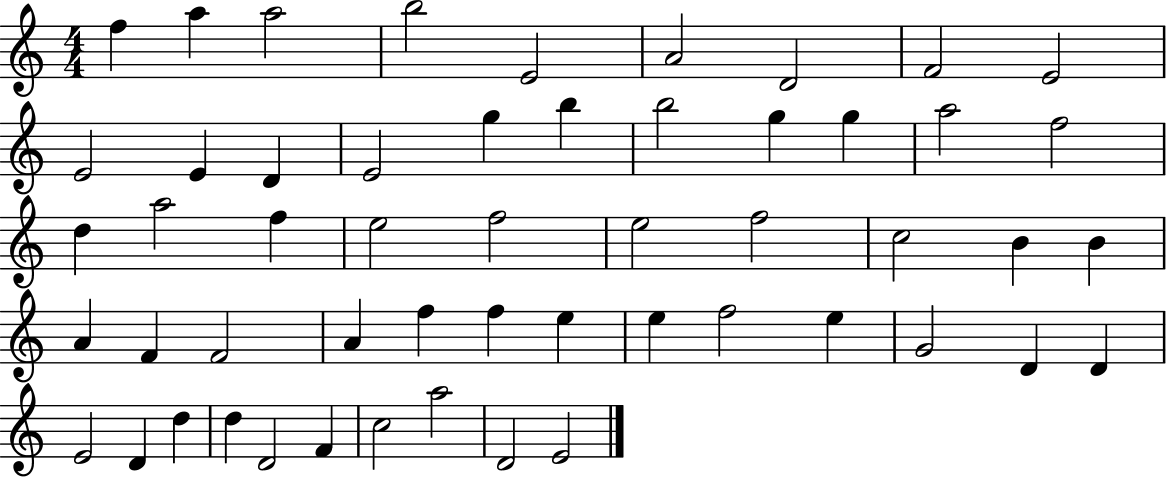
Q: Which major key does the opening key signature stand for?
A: C major